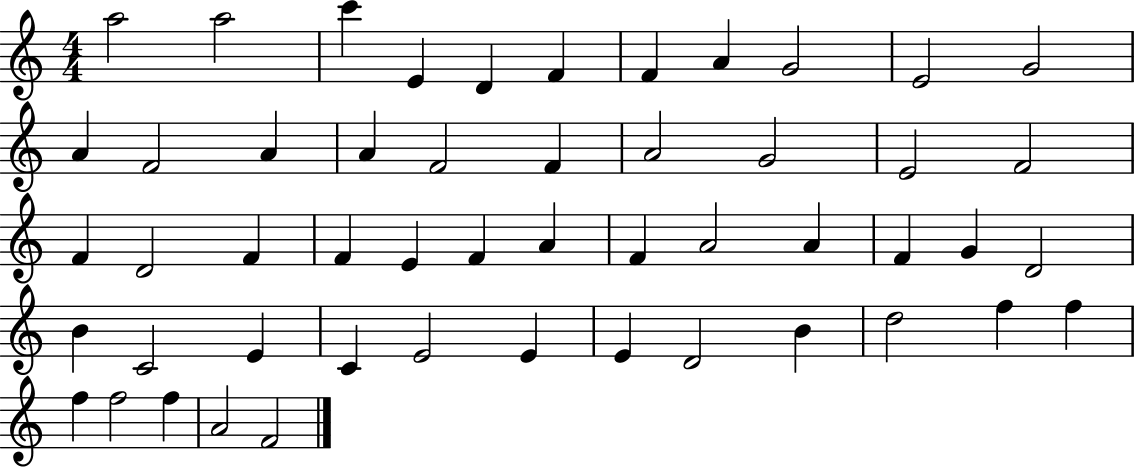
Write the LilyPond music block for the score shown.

{
  \clef treble
  \numericTimeSignature
  \time 4/4
  \key c \major
  a''2 a''2 | c'''4 e'4 d'4 f'4 | f'4 a'4 g'2 | e'2 g'2 | \break a'4 f'2 a'4 | a'4 f'2 f'4 | a'2 g'2 | e'2 f'2 | \break f'4 d'2 f'4 | f'4 e'4 f'4 a'4 | f'4 a'2 a'4 | f'4 g'4 d'2 | \break b'4 c'2 e'4 | c'4 e'2 e'4 | e'4 d'2 b'4 | d''2 f''4 f''4 | \break f''4 f''2 f''4 | a'2 f'2 | \bar "|."
}